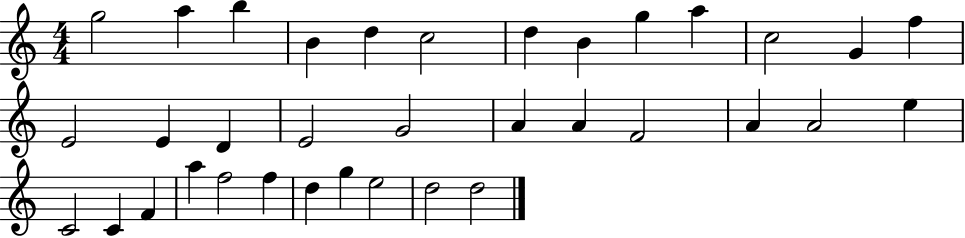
{
  \clef treble
  \numericTimeSignature
  \time 4/4
  \key c \major
  g''2 a''4 b''4 | b'4 d''4 c''2 | d''4 b'4 g''4 a''4 | c''2 g'4 f''4 | \break e'2 e'4 d'4 | e'2 g'2 | a'4 a'4 f'2 | a'4 a'2 e''4 | \break c'2 c'4 f'4 | a''4 f''2 f''4 | d''4 g''4 e''2 | d''2 d''2 | \break \bar "|."
}